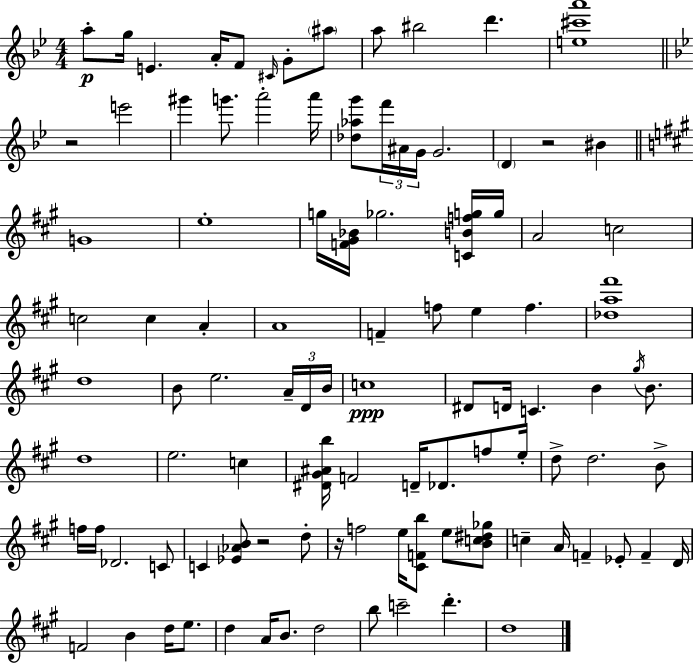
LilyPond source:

{
  \clef treble
  \numericTimeSignature
  \time 4/4
  \key bes \major
  a''8-.\p g''16 e'4. a'16-. f'8 \grace { cis'16 } g'8-. \parenthesize ais''8 | a''8 bis''2 d'''4. | <e'' cis''' a'''>1 | \bar "||" \break \key g \minor r2 e'''2 | gis'''4 g'''8. a'''2-. a'''16 | <des'' aes'' g'''>8 \tuplet 3/2 { f'''16 ais'16 g'16 } g'2. | \parenthesize d'4 r2 bis'4 | \break \bar "||" \break \key a \major g'1 | e''1-. | g''16 <f' gis' bes'>16 ges''2. <c' b' f'' g''>16 g''16 | a'2 c''2 | \break c''2 c''4 a'4-. | a'1 | f'4-- f''8 e''4 f''4. | <des'' a'' fis'''>1 | \break d''1 | b'8 e''2. \tuplet 3/2 { a'16-- d'16 b'16 } | c''1\ppp | dis'8 d'16 c'4. b'4 \acciaccatura { gis''16 } b'8. | \break d''1 | e''2. c''4 | <dis' gis' ais' b''>16 f'2 d'16-- des'8. f''8 e''16-. | d''8-> d''2. b'8-> | \break f''16 f''16 des'2. c'8 | c'4 <ees' aes' b'>8 r2 d''8-. | r16 f''2 e''16 <cis' f' b''>8 e''8 <b' c'' dis'' ges''>8 | c''4-- a'16 f'4-- ees'8-. f'4-- d'16 | \break f'2 b'4 d''16 e''8. | d''4 a'16 b'8. d''2 | b''8 c'''2-- d'''4.-. | d''1 | \break \bar "|."
}